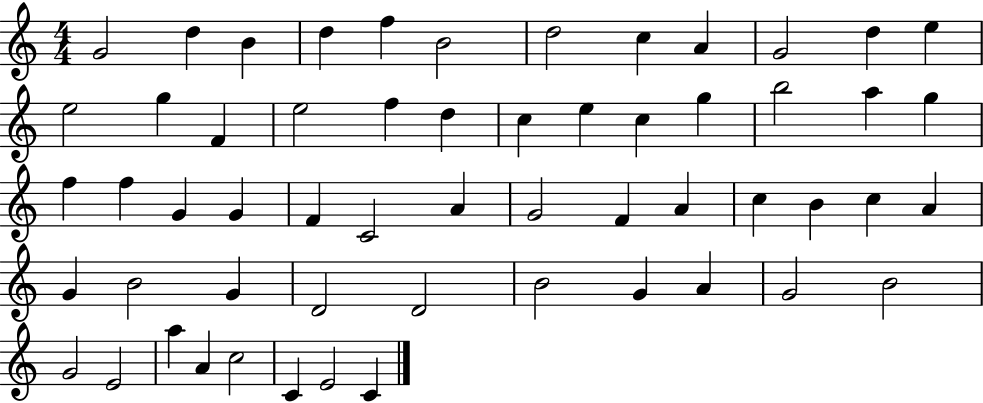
X:1
T:
M:4/4
L:1/8
K:C
G4 d2 B2 | d2 f2 B4 | d4 c2 A2 | G4 d2 e2 |
e4 g2 F2 | e4 f2 d2 | c2 e2 c2 g2 | b4 a2 g2 |
f2 f2 G2 G2 | F2 C4 A2 | G4 F2 A2 | c2 B2 c2 A2 |
G2 B4 G2 | D4 D4 | B4 G2 A2 | G4 B4 |
G4 E4 | a2 A2 c4 | C2 E4 C2 |]